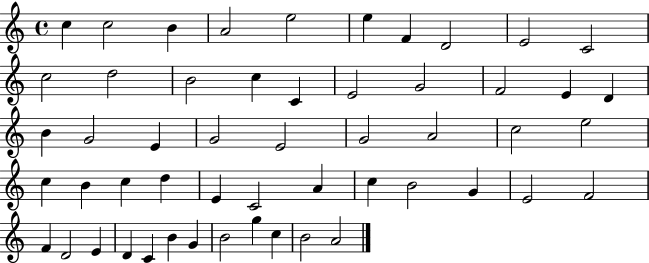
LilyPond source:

{
  \clef treble
  \time 4/4
  \defaultTimeSignature
  \key c \major
  c''4 c''2 b'4 | a'2 e''2 | e''4 f'4 d'2 | e'2 c'2 | \break c''2 d''2 | b'2 c''4 c'4 | e'2 g'2 | f'2 e'4 d'4 | \break b'4 g'2 e'4 | g'2 e'2 | g'2 a'2 | c''2 e''2 | \break c''4 b'4 c''4 d''4 | e'4 c'2 a'4 | c''4 b'2 g'4 | e'2 f'2 | \break f'4 d'2 e'4 | d'4 c'4 b'4 g'4 | b'2 g''4 c''4 | b'2 a'2 | \break \bar "|."
}